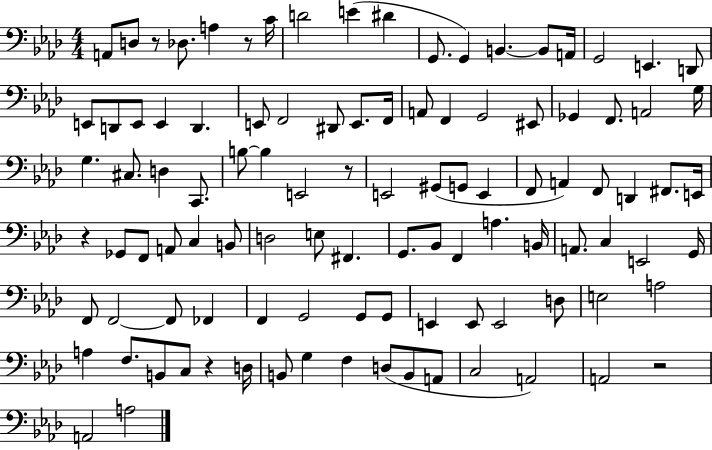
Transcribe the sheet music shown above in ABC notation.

X:1
T:
M:4/4
L:1/8
K:Ab clef=bass
=A,, =D, z _D,3/2 =A,2 z C/2 | =D4 (=E2 ^D2 | G,,3/2 G,,2) =B,,3- =B,, =A,,/2 | G,,4 =E,,3 =D,, |
=E,, =D,, =E,, =E,,2 =D,,3 | =E,, F,,4 ^D,, =E,,3/2 F,,/2 | =A,, F,,2 G,,4 ^E,, | _G,,2 F,,3/2 =A,,4 =G,/2 |
G,3 ^C,3/2 =D,2 =C,,3/2 | =B,- =B,2 =E,,4 z | =E,,4 (^G,, =G,, =E,,2 | F,, =A,,2) F,, =D,,2 ^F,,3/2 =E,,/2 |
z2 _G,, F,, =A,, C,2 =B,, | =D,4 =E, ^F,,3 | G,,3/2 B,, F,,2 =A,3 =B,,/2 | =A,,3/2 C,2 =E,,4 G,,/2 |
F,, F,,4- F,, _F,,2 | F,,2 G,,4 G,, G,, | =E,,2 =E,, =E,,4 =D, | =E,4 =A,4 |
=A,2 F,3/2 =B,, C, z2 =D,/2 | =B,, G,2 F,2 (=D, =B,, =A,, | C,4 =A,,4) | =A,,4 z4 |
=A,,4 =A,4 |]